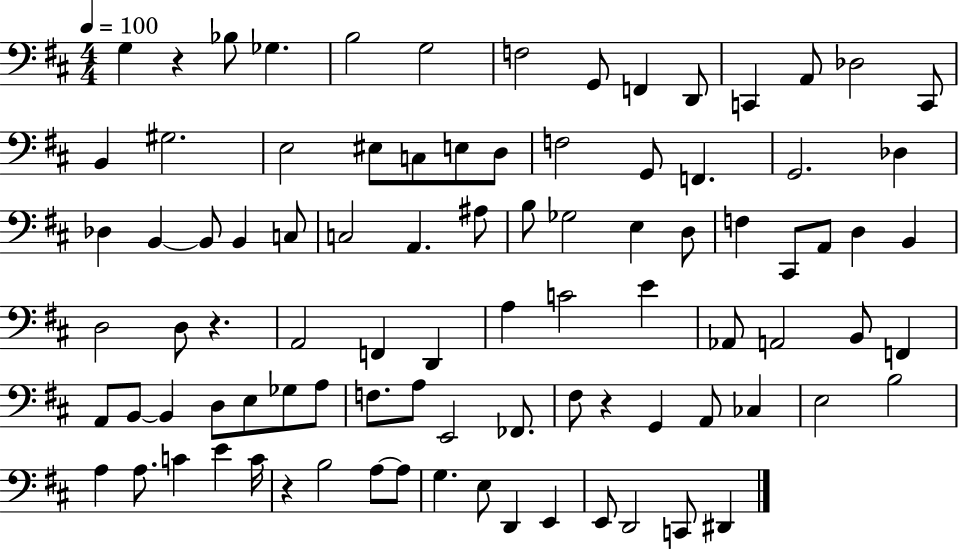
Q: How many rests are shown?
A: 4